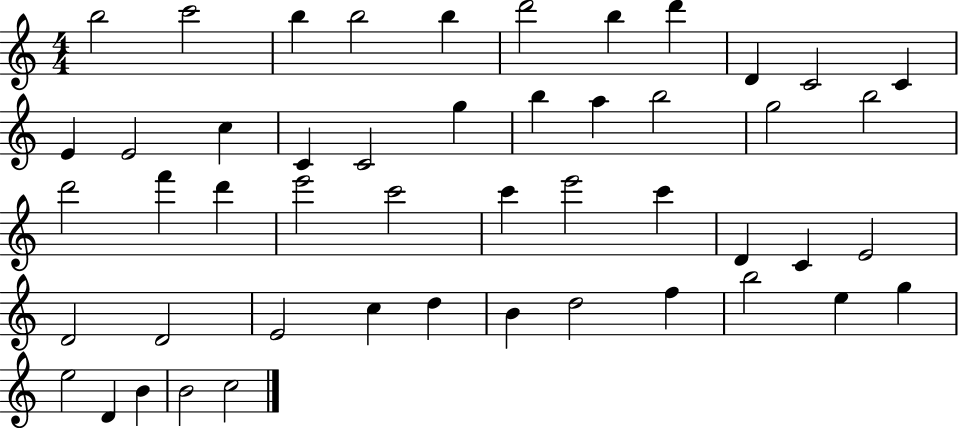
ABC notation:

X:1
T:
M:4/4
L:1/8
K:C
b4 c'4 | b2 b4 b2 | d'4 b2 d'2 | D2 C4 C2 |
E2 E4 c2 | C2 C4 g2 | b2 a2 b4 | g4 b4 |
d'4 f'2 d'2 | e'4 c'4 | c'2 e'4 c'2 | D2 C2 E4 |
D4 D4 | E4 c2 d2 | B2 d4 f2 | b4 e2 g2 |
e4 D2 B2 | B4 c4 |]